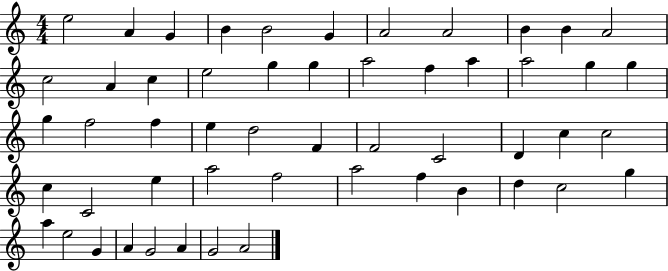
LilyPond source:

{
  \clef treble
  \numericTimeSignature
  \time 4/4
  \key c \major
  e''2 a'4 g'4 | b'4 b'2 g'4 | a'2 a'2 | b'4 b'4 a'2 | \break c''2 a'4 c''4 | e''2 g''4 g''4 | a''2 f''4 a''4 | a''2 g''4 g''4 | \break g''4 f''2 f''4 | e''4 d''2 f'4 | f'2 c'2 | d'4 c''4 c''2 | \break c''4 c'2 e''4 | a''2 f''2 | a''2 f''4 b'4 | d''4 c''2 g''4 | \break a''4 e''2 g'4 | a'4 g'2 a'4 | g'2 a'2 | \bar "|."
}